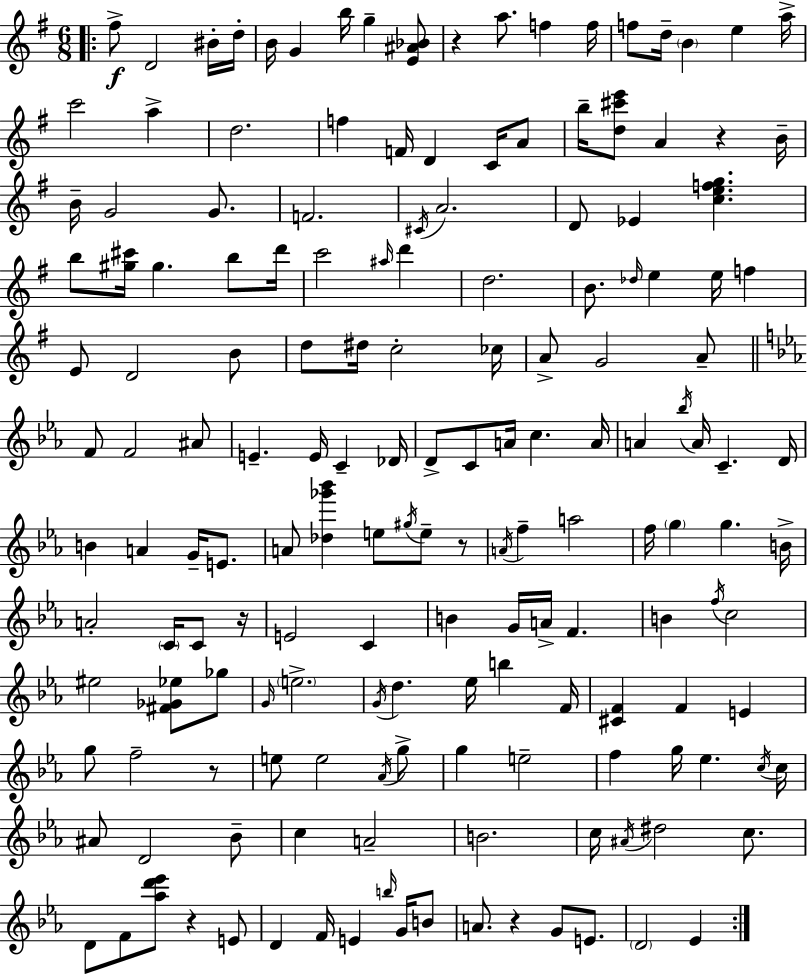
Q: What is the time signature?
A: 6/8